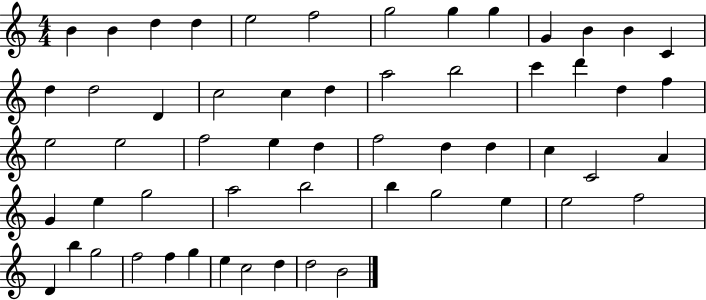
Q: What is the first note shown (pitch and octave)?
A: B4